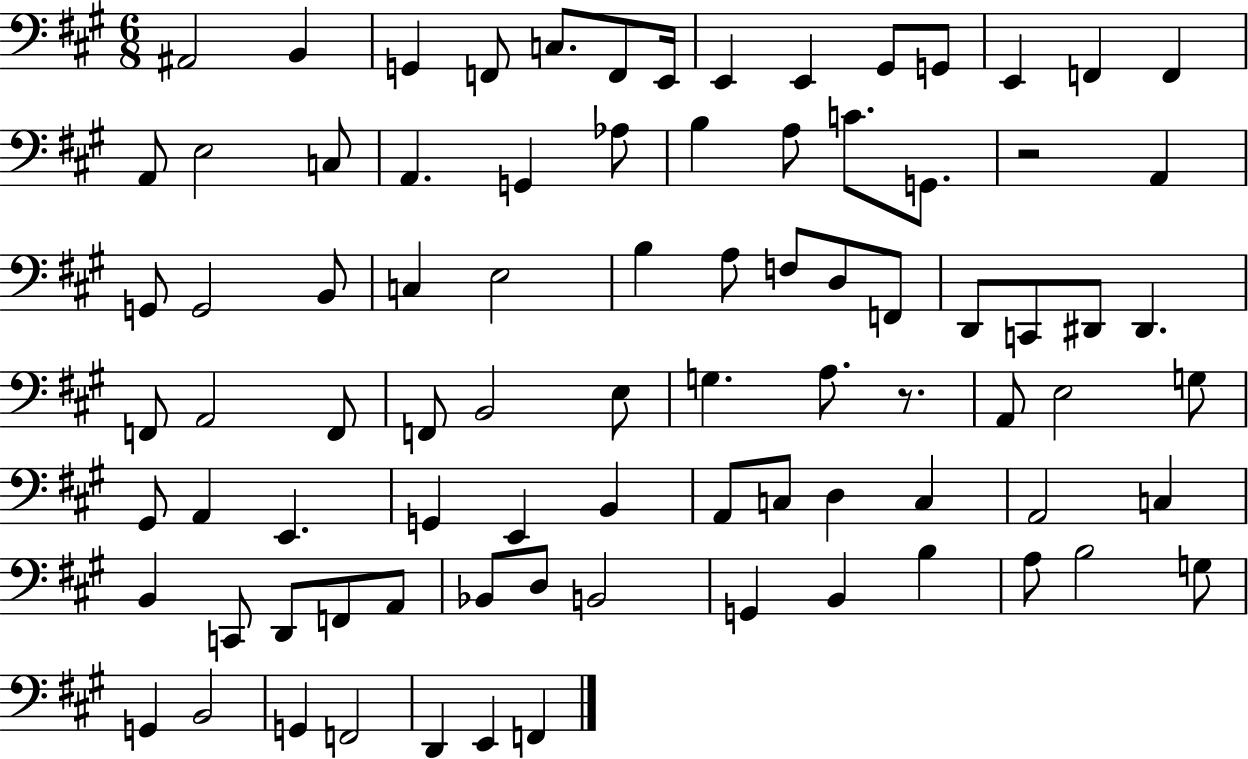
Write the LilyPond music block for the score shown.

{
  \clef bass
  \numericTimeSignature
  \time 6/8
  \key a \major
  ais,2 b,4 | g,4 f,8 c8. f,8 e,16 | e,4 e,4 gis,8 g,8 | e,4 f,4 f,4 | \break a,8 e2 c8 | a,4. g,4 aes8 | b4 a8 c'8. g,8. | r2 a,4 | \break g,8 g,2 b,8 | c4 e2 | b4 a8 f8 d8 f,8 | d,8 c,8 dis,8 dis,4. | \break f,8 a,2 f,8 | f,8 b,2 e8 | g4. a8. r8. | a,8 e2 g8 | \break gis,8 a,4 e,4. | g,4 e,4 b,4 | a,8 c8 d4 c4 | a,2 c4 | \break b,4 c,8 d,8 f,8 a,8 | bes,8 d8 b,2 | g,4 b,4 b4 | a8 b2 g8 | \break g,4 b,2 | g,4 f,2 | d,4 e,4 f,4 | \bar "|."
}